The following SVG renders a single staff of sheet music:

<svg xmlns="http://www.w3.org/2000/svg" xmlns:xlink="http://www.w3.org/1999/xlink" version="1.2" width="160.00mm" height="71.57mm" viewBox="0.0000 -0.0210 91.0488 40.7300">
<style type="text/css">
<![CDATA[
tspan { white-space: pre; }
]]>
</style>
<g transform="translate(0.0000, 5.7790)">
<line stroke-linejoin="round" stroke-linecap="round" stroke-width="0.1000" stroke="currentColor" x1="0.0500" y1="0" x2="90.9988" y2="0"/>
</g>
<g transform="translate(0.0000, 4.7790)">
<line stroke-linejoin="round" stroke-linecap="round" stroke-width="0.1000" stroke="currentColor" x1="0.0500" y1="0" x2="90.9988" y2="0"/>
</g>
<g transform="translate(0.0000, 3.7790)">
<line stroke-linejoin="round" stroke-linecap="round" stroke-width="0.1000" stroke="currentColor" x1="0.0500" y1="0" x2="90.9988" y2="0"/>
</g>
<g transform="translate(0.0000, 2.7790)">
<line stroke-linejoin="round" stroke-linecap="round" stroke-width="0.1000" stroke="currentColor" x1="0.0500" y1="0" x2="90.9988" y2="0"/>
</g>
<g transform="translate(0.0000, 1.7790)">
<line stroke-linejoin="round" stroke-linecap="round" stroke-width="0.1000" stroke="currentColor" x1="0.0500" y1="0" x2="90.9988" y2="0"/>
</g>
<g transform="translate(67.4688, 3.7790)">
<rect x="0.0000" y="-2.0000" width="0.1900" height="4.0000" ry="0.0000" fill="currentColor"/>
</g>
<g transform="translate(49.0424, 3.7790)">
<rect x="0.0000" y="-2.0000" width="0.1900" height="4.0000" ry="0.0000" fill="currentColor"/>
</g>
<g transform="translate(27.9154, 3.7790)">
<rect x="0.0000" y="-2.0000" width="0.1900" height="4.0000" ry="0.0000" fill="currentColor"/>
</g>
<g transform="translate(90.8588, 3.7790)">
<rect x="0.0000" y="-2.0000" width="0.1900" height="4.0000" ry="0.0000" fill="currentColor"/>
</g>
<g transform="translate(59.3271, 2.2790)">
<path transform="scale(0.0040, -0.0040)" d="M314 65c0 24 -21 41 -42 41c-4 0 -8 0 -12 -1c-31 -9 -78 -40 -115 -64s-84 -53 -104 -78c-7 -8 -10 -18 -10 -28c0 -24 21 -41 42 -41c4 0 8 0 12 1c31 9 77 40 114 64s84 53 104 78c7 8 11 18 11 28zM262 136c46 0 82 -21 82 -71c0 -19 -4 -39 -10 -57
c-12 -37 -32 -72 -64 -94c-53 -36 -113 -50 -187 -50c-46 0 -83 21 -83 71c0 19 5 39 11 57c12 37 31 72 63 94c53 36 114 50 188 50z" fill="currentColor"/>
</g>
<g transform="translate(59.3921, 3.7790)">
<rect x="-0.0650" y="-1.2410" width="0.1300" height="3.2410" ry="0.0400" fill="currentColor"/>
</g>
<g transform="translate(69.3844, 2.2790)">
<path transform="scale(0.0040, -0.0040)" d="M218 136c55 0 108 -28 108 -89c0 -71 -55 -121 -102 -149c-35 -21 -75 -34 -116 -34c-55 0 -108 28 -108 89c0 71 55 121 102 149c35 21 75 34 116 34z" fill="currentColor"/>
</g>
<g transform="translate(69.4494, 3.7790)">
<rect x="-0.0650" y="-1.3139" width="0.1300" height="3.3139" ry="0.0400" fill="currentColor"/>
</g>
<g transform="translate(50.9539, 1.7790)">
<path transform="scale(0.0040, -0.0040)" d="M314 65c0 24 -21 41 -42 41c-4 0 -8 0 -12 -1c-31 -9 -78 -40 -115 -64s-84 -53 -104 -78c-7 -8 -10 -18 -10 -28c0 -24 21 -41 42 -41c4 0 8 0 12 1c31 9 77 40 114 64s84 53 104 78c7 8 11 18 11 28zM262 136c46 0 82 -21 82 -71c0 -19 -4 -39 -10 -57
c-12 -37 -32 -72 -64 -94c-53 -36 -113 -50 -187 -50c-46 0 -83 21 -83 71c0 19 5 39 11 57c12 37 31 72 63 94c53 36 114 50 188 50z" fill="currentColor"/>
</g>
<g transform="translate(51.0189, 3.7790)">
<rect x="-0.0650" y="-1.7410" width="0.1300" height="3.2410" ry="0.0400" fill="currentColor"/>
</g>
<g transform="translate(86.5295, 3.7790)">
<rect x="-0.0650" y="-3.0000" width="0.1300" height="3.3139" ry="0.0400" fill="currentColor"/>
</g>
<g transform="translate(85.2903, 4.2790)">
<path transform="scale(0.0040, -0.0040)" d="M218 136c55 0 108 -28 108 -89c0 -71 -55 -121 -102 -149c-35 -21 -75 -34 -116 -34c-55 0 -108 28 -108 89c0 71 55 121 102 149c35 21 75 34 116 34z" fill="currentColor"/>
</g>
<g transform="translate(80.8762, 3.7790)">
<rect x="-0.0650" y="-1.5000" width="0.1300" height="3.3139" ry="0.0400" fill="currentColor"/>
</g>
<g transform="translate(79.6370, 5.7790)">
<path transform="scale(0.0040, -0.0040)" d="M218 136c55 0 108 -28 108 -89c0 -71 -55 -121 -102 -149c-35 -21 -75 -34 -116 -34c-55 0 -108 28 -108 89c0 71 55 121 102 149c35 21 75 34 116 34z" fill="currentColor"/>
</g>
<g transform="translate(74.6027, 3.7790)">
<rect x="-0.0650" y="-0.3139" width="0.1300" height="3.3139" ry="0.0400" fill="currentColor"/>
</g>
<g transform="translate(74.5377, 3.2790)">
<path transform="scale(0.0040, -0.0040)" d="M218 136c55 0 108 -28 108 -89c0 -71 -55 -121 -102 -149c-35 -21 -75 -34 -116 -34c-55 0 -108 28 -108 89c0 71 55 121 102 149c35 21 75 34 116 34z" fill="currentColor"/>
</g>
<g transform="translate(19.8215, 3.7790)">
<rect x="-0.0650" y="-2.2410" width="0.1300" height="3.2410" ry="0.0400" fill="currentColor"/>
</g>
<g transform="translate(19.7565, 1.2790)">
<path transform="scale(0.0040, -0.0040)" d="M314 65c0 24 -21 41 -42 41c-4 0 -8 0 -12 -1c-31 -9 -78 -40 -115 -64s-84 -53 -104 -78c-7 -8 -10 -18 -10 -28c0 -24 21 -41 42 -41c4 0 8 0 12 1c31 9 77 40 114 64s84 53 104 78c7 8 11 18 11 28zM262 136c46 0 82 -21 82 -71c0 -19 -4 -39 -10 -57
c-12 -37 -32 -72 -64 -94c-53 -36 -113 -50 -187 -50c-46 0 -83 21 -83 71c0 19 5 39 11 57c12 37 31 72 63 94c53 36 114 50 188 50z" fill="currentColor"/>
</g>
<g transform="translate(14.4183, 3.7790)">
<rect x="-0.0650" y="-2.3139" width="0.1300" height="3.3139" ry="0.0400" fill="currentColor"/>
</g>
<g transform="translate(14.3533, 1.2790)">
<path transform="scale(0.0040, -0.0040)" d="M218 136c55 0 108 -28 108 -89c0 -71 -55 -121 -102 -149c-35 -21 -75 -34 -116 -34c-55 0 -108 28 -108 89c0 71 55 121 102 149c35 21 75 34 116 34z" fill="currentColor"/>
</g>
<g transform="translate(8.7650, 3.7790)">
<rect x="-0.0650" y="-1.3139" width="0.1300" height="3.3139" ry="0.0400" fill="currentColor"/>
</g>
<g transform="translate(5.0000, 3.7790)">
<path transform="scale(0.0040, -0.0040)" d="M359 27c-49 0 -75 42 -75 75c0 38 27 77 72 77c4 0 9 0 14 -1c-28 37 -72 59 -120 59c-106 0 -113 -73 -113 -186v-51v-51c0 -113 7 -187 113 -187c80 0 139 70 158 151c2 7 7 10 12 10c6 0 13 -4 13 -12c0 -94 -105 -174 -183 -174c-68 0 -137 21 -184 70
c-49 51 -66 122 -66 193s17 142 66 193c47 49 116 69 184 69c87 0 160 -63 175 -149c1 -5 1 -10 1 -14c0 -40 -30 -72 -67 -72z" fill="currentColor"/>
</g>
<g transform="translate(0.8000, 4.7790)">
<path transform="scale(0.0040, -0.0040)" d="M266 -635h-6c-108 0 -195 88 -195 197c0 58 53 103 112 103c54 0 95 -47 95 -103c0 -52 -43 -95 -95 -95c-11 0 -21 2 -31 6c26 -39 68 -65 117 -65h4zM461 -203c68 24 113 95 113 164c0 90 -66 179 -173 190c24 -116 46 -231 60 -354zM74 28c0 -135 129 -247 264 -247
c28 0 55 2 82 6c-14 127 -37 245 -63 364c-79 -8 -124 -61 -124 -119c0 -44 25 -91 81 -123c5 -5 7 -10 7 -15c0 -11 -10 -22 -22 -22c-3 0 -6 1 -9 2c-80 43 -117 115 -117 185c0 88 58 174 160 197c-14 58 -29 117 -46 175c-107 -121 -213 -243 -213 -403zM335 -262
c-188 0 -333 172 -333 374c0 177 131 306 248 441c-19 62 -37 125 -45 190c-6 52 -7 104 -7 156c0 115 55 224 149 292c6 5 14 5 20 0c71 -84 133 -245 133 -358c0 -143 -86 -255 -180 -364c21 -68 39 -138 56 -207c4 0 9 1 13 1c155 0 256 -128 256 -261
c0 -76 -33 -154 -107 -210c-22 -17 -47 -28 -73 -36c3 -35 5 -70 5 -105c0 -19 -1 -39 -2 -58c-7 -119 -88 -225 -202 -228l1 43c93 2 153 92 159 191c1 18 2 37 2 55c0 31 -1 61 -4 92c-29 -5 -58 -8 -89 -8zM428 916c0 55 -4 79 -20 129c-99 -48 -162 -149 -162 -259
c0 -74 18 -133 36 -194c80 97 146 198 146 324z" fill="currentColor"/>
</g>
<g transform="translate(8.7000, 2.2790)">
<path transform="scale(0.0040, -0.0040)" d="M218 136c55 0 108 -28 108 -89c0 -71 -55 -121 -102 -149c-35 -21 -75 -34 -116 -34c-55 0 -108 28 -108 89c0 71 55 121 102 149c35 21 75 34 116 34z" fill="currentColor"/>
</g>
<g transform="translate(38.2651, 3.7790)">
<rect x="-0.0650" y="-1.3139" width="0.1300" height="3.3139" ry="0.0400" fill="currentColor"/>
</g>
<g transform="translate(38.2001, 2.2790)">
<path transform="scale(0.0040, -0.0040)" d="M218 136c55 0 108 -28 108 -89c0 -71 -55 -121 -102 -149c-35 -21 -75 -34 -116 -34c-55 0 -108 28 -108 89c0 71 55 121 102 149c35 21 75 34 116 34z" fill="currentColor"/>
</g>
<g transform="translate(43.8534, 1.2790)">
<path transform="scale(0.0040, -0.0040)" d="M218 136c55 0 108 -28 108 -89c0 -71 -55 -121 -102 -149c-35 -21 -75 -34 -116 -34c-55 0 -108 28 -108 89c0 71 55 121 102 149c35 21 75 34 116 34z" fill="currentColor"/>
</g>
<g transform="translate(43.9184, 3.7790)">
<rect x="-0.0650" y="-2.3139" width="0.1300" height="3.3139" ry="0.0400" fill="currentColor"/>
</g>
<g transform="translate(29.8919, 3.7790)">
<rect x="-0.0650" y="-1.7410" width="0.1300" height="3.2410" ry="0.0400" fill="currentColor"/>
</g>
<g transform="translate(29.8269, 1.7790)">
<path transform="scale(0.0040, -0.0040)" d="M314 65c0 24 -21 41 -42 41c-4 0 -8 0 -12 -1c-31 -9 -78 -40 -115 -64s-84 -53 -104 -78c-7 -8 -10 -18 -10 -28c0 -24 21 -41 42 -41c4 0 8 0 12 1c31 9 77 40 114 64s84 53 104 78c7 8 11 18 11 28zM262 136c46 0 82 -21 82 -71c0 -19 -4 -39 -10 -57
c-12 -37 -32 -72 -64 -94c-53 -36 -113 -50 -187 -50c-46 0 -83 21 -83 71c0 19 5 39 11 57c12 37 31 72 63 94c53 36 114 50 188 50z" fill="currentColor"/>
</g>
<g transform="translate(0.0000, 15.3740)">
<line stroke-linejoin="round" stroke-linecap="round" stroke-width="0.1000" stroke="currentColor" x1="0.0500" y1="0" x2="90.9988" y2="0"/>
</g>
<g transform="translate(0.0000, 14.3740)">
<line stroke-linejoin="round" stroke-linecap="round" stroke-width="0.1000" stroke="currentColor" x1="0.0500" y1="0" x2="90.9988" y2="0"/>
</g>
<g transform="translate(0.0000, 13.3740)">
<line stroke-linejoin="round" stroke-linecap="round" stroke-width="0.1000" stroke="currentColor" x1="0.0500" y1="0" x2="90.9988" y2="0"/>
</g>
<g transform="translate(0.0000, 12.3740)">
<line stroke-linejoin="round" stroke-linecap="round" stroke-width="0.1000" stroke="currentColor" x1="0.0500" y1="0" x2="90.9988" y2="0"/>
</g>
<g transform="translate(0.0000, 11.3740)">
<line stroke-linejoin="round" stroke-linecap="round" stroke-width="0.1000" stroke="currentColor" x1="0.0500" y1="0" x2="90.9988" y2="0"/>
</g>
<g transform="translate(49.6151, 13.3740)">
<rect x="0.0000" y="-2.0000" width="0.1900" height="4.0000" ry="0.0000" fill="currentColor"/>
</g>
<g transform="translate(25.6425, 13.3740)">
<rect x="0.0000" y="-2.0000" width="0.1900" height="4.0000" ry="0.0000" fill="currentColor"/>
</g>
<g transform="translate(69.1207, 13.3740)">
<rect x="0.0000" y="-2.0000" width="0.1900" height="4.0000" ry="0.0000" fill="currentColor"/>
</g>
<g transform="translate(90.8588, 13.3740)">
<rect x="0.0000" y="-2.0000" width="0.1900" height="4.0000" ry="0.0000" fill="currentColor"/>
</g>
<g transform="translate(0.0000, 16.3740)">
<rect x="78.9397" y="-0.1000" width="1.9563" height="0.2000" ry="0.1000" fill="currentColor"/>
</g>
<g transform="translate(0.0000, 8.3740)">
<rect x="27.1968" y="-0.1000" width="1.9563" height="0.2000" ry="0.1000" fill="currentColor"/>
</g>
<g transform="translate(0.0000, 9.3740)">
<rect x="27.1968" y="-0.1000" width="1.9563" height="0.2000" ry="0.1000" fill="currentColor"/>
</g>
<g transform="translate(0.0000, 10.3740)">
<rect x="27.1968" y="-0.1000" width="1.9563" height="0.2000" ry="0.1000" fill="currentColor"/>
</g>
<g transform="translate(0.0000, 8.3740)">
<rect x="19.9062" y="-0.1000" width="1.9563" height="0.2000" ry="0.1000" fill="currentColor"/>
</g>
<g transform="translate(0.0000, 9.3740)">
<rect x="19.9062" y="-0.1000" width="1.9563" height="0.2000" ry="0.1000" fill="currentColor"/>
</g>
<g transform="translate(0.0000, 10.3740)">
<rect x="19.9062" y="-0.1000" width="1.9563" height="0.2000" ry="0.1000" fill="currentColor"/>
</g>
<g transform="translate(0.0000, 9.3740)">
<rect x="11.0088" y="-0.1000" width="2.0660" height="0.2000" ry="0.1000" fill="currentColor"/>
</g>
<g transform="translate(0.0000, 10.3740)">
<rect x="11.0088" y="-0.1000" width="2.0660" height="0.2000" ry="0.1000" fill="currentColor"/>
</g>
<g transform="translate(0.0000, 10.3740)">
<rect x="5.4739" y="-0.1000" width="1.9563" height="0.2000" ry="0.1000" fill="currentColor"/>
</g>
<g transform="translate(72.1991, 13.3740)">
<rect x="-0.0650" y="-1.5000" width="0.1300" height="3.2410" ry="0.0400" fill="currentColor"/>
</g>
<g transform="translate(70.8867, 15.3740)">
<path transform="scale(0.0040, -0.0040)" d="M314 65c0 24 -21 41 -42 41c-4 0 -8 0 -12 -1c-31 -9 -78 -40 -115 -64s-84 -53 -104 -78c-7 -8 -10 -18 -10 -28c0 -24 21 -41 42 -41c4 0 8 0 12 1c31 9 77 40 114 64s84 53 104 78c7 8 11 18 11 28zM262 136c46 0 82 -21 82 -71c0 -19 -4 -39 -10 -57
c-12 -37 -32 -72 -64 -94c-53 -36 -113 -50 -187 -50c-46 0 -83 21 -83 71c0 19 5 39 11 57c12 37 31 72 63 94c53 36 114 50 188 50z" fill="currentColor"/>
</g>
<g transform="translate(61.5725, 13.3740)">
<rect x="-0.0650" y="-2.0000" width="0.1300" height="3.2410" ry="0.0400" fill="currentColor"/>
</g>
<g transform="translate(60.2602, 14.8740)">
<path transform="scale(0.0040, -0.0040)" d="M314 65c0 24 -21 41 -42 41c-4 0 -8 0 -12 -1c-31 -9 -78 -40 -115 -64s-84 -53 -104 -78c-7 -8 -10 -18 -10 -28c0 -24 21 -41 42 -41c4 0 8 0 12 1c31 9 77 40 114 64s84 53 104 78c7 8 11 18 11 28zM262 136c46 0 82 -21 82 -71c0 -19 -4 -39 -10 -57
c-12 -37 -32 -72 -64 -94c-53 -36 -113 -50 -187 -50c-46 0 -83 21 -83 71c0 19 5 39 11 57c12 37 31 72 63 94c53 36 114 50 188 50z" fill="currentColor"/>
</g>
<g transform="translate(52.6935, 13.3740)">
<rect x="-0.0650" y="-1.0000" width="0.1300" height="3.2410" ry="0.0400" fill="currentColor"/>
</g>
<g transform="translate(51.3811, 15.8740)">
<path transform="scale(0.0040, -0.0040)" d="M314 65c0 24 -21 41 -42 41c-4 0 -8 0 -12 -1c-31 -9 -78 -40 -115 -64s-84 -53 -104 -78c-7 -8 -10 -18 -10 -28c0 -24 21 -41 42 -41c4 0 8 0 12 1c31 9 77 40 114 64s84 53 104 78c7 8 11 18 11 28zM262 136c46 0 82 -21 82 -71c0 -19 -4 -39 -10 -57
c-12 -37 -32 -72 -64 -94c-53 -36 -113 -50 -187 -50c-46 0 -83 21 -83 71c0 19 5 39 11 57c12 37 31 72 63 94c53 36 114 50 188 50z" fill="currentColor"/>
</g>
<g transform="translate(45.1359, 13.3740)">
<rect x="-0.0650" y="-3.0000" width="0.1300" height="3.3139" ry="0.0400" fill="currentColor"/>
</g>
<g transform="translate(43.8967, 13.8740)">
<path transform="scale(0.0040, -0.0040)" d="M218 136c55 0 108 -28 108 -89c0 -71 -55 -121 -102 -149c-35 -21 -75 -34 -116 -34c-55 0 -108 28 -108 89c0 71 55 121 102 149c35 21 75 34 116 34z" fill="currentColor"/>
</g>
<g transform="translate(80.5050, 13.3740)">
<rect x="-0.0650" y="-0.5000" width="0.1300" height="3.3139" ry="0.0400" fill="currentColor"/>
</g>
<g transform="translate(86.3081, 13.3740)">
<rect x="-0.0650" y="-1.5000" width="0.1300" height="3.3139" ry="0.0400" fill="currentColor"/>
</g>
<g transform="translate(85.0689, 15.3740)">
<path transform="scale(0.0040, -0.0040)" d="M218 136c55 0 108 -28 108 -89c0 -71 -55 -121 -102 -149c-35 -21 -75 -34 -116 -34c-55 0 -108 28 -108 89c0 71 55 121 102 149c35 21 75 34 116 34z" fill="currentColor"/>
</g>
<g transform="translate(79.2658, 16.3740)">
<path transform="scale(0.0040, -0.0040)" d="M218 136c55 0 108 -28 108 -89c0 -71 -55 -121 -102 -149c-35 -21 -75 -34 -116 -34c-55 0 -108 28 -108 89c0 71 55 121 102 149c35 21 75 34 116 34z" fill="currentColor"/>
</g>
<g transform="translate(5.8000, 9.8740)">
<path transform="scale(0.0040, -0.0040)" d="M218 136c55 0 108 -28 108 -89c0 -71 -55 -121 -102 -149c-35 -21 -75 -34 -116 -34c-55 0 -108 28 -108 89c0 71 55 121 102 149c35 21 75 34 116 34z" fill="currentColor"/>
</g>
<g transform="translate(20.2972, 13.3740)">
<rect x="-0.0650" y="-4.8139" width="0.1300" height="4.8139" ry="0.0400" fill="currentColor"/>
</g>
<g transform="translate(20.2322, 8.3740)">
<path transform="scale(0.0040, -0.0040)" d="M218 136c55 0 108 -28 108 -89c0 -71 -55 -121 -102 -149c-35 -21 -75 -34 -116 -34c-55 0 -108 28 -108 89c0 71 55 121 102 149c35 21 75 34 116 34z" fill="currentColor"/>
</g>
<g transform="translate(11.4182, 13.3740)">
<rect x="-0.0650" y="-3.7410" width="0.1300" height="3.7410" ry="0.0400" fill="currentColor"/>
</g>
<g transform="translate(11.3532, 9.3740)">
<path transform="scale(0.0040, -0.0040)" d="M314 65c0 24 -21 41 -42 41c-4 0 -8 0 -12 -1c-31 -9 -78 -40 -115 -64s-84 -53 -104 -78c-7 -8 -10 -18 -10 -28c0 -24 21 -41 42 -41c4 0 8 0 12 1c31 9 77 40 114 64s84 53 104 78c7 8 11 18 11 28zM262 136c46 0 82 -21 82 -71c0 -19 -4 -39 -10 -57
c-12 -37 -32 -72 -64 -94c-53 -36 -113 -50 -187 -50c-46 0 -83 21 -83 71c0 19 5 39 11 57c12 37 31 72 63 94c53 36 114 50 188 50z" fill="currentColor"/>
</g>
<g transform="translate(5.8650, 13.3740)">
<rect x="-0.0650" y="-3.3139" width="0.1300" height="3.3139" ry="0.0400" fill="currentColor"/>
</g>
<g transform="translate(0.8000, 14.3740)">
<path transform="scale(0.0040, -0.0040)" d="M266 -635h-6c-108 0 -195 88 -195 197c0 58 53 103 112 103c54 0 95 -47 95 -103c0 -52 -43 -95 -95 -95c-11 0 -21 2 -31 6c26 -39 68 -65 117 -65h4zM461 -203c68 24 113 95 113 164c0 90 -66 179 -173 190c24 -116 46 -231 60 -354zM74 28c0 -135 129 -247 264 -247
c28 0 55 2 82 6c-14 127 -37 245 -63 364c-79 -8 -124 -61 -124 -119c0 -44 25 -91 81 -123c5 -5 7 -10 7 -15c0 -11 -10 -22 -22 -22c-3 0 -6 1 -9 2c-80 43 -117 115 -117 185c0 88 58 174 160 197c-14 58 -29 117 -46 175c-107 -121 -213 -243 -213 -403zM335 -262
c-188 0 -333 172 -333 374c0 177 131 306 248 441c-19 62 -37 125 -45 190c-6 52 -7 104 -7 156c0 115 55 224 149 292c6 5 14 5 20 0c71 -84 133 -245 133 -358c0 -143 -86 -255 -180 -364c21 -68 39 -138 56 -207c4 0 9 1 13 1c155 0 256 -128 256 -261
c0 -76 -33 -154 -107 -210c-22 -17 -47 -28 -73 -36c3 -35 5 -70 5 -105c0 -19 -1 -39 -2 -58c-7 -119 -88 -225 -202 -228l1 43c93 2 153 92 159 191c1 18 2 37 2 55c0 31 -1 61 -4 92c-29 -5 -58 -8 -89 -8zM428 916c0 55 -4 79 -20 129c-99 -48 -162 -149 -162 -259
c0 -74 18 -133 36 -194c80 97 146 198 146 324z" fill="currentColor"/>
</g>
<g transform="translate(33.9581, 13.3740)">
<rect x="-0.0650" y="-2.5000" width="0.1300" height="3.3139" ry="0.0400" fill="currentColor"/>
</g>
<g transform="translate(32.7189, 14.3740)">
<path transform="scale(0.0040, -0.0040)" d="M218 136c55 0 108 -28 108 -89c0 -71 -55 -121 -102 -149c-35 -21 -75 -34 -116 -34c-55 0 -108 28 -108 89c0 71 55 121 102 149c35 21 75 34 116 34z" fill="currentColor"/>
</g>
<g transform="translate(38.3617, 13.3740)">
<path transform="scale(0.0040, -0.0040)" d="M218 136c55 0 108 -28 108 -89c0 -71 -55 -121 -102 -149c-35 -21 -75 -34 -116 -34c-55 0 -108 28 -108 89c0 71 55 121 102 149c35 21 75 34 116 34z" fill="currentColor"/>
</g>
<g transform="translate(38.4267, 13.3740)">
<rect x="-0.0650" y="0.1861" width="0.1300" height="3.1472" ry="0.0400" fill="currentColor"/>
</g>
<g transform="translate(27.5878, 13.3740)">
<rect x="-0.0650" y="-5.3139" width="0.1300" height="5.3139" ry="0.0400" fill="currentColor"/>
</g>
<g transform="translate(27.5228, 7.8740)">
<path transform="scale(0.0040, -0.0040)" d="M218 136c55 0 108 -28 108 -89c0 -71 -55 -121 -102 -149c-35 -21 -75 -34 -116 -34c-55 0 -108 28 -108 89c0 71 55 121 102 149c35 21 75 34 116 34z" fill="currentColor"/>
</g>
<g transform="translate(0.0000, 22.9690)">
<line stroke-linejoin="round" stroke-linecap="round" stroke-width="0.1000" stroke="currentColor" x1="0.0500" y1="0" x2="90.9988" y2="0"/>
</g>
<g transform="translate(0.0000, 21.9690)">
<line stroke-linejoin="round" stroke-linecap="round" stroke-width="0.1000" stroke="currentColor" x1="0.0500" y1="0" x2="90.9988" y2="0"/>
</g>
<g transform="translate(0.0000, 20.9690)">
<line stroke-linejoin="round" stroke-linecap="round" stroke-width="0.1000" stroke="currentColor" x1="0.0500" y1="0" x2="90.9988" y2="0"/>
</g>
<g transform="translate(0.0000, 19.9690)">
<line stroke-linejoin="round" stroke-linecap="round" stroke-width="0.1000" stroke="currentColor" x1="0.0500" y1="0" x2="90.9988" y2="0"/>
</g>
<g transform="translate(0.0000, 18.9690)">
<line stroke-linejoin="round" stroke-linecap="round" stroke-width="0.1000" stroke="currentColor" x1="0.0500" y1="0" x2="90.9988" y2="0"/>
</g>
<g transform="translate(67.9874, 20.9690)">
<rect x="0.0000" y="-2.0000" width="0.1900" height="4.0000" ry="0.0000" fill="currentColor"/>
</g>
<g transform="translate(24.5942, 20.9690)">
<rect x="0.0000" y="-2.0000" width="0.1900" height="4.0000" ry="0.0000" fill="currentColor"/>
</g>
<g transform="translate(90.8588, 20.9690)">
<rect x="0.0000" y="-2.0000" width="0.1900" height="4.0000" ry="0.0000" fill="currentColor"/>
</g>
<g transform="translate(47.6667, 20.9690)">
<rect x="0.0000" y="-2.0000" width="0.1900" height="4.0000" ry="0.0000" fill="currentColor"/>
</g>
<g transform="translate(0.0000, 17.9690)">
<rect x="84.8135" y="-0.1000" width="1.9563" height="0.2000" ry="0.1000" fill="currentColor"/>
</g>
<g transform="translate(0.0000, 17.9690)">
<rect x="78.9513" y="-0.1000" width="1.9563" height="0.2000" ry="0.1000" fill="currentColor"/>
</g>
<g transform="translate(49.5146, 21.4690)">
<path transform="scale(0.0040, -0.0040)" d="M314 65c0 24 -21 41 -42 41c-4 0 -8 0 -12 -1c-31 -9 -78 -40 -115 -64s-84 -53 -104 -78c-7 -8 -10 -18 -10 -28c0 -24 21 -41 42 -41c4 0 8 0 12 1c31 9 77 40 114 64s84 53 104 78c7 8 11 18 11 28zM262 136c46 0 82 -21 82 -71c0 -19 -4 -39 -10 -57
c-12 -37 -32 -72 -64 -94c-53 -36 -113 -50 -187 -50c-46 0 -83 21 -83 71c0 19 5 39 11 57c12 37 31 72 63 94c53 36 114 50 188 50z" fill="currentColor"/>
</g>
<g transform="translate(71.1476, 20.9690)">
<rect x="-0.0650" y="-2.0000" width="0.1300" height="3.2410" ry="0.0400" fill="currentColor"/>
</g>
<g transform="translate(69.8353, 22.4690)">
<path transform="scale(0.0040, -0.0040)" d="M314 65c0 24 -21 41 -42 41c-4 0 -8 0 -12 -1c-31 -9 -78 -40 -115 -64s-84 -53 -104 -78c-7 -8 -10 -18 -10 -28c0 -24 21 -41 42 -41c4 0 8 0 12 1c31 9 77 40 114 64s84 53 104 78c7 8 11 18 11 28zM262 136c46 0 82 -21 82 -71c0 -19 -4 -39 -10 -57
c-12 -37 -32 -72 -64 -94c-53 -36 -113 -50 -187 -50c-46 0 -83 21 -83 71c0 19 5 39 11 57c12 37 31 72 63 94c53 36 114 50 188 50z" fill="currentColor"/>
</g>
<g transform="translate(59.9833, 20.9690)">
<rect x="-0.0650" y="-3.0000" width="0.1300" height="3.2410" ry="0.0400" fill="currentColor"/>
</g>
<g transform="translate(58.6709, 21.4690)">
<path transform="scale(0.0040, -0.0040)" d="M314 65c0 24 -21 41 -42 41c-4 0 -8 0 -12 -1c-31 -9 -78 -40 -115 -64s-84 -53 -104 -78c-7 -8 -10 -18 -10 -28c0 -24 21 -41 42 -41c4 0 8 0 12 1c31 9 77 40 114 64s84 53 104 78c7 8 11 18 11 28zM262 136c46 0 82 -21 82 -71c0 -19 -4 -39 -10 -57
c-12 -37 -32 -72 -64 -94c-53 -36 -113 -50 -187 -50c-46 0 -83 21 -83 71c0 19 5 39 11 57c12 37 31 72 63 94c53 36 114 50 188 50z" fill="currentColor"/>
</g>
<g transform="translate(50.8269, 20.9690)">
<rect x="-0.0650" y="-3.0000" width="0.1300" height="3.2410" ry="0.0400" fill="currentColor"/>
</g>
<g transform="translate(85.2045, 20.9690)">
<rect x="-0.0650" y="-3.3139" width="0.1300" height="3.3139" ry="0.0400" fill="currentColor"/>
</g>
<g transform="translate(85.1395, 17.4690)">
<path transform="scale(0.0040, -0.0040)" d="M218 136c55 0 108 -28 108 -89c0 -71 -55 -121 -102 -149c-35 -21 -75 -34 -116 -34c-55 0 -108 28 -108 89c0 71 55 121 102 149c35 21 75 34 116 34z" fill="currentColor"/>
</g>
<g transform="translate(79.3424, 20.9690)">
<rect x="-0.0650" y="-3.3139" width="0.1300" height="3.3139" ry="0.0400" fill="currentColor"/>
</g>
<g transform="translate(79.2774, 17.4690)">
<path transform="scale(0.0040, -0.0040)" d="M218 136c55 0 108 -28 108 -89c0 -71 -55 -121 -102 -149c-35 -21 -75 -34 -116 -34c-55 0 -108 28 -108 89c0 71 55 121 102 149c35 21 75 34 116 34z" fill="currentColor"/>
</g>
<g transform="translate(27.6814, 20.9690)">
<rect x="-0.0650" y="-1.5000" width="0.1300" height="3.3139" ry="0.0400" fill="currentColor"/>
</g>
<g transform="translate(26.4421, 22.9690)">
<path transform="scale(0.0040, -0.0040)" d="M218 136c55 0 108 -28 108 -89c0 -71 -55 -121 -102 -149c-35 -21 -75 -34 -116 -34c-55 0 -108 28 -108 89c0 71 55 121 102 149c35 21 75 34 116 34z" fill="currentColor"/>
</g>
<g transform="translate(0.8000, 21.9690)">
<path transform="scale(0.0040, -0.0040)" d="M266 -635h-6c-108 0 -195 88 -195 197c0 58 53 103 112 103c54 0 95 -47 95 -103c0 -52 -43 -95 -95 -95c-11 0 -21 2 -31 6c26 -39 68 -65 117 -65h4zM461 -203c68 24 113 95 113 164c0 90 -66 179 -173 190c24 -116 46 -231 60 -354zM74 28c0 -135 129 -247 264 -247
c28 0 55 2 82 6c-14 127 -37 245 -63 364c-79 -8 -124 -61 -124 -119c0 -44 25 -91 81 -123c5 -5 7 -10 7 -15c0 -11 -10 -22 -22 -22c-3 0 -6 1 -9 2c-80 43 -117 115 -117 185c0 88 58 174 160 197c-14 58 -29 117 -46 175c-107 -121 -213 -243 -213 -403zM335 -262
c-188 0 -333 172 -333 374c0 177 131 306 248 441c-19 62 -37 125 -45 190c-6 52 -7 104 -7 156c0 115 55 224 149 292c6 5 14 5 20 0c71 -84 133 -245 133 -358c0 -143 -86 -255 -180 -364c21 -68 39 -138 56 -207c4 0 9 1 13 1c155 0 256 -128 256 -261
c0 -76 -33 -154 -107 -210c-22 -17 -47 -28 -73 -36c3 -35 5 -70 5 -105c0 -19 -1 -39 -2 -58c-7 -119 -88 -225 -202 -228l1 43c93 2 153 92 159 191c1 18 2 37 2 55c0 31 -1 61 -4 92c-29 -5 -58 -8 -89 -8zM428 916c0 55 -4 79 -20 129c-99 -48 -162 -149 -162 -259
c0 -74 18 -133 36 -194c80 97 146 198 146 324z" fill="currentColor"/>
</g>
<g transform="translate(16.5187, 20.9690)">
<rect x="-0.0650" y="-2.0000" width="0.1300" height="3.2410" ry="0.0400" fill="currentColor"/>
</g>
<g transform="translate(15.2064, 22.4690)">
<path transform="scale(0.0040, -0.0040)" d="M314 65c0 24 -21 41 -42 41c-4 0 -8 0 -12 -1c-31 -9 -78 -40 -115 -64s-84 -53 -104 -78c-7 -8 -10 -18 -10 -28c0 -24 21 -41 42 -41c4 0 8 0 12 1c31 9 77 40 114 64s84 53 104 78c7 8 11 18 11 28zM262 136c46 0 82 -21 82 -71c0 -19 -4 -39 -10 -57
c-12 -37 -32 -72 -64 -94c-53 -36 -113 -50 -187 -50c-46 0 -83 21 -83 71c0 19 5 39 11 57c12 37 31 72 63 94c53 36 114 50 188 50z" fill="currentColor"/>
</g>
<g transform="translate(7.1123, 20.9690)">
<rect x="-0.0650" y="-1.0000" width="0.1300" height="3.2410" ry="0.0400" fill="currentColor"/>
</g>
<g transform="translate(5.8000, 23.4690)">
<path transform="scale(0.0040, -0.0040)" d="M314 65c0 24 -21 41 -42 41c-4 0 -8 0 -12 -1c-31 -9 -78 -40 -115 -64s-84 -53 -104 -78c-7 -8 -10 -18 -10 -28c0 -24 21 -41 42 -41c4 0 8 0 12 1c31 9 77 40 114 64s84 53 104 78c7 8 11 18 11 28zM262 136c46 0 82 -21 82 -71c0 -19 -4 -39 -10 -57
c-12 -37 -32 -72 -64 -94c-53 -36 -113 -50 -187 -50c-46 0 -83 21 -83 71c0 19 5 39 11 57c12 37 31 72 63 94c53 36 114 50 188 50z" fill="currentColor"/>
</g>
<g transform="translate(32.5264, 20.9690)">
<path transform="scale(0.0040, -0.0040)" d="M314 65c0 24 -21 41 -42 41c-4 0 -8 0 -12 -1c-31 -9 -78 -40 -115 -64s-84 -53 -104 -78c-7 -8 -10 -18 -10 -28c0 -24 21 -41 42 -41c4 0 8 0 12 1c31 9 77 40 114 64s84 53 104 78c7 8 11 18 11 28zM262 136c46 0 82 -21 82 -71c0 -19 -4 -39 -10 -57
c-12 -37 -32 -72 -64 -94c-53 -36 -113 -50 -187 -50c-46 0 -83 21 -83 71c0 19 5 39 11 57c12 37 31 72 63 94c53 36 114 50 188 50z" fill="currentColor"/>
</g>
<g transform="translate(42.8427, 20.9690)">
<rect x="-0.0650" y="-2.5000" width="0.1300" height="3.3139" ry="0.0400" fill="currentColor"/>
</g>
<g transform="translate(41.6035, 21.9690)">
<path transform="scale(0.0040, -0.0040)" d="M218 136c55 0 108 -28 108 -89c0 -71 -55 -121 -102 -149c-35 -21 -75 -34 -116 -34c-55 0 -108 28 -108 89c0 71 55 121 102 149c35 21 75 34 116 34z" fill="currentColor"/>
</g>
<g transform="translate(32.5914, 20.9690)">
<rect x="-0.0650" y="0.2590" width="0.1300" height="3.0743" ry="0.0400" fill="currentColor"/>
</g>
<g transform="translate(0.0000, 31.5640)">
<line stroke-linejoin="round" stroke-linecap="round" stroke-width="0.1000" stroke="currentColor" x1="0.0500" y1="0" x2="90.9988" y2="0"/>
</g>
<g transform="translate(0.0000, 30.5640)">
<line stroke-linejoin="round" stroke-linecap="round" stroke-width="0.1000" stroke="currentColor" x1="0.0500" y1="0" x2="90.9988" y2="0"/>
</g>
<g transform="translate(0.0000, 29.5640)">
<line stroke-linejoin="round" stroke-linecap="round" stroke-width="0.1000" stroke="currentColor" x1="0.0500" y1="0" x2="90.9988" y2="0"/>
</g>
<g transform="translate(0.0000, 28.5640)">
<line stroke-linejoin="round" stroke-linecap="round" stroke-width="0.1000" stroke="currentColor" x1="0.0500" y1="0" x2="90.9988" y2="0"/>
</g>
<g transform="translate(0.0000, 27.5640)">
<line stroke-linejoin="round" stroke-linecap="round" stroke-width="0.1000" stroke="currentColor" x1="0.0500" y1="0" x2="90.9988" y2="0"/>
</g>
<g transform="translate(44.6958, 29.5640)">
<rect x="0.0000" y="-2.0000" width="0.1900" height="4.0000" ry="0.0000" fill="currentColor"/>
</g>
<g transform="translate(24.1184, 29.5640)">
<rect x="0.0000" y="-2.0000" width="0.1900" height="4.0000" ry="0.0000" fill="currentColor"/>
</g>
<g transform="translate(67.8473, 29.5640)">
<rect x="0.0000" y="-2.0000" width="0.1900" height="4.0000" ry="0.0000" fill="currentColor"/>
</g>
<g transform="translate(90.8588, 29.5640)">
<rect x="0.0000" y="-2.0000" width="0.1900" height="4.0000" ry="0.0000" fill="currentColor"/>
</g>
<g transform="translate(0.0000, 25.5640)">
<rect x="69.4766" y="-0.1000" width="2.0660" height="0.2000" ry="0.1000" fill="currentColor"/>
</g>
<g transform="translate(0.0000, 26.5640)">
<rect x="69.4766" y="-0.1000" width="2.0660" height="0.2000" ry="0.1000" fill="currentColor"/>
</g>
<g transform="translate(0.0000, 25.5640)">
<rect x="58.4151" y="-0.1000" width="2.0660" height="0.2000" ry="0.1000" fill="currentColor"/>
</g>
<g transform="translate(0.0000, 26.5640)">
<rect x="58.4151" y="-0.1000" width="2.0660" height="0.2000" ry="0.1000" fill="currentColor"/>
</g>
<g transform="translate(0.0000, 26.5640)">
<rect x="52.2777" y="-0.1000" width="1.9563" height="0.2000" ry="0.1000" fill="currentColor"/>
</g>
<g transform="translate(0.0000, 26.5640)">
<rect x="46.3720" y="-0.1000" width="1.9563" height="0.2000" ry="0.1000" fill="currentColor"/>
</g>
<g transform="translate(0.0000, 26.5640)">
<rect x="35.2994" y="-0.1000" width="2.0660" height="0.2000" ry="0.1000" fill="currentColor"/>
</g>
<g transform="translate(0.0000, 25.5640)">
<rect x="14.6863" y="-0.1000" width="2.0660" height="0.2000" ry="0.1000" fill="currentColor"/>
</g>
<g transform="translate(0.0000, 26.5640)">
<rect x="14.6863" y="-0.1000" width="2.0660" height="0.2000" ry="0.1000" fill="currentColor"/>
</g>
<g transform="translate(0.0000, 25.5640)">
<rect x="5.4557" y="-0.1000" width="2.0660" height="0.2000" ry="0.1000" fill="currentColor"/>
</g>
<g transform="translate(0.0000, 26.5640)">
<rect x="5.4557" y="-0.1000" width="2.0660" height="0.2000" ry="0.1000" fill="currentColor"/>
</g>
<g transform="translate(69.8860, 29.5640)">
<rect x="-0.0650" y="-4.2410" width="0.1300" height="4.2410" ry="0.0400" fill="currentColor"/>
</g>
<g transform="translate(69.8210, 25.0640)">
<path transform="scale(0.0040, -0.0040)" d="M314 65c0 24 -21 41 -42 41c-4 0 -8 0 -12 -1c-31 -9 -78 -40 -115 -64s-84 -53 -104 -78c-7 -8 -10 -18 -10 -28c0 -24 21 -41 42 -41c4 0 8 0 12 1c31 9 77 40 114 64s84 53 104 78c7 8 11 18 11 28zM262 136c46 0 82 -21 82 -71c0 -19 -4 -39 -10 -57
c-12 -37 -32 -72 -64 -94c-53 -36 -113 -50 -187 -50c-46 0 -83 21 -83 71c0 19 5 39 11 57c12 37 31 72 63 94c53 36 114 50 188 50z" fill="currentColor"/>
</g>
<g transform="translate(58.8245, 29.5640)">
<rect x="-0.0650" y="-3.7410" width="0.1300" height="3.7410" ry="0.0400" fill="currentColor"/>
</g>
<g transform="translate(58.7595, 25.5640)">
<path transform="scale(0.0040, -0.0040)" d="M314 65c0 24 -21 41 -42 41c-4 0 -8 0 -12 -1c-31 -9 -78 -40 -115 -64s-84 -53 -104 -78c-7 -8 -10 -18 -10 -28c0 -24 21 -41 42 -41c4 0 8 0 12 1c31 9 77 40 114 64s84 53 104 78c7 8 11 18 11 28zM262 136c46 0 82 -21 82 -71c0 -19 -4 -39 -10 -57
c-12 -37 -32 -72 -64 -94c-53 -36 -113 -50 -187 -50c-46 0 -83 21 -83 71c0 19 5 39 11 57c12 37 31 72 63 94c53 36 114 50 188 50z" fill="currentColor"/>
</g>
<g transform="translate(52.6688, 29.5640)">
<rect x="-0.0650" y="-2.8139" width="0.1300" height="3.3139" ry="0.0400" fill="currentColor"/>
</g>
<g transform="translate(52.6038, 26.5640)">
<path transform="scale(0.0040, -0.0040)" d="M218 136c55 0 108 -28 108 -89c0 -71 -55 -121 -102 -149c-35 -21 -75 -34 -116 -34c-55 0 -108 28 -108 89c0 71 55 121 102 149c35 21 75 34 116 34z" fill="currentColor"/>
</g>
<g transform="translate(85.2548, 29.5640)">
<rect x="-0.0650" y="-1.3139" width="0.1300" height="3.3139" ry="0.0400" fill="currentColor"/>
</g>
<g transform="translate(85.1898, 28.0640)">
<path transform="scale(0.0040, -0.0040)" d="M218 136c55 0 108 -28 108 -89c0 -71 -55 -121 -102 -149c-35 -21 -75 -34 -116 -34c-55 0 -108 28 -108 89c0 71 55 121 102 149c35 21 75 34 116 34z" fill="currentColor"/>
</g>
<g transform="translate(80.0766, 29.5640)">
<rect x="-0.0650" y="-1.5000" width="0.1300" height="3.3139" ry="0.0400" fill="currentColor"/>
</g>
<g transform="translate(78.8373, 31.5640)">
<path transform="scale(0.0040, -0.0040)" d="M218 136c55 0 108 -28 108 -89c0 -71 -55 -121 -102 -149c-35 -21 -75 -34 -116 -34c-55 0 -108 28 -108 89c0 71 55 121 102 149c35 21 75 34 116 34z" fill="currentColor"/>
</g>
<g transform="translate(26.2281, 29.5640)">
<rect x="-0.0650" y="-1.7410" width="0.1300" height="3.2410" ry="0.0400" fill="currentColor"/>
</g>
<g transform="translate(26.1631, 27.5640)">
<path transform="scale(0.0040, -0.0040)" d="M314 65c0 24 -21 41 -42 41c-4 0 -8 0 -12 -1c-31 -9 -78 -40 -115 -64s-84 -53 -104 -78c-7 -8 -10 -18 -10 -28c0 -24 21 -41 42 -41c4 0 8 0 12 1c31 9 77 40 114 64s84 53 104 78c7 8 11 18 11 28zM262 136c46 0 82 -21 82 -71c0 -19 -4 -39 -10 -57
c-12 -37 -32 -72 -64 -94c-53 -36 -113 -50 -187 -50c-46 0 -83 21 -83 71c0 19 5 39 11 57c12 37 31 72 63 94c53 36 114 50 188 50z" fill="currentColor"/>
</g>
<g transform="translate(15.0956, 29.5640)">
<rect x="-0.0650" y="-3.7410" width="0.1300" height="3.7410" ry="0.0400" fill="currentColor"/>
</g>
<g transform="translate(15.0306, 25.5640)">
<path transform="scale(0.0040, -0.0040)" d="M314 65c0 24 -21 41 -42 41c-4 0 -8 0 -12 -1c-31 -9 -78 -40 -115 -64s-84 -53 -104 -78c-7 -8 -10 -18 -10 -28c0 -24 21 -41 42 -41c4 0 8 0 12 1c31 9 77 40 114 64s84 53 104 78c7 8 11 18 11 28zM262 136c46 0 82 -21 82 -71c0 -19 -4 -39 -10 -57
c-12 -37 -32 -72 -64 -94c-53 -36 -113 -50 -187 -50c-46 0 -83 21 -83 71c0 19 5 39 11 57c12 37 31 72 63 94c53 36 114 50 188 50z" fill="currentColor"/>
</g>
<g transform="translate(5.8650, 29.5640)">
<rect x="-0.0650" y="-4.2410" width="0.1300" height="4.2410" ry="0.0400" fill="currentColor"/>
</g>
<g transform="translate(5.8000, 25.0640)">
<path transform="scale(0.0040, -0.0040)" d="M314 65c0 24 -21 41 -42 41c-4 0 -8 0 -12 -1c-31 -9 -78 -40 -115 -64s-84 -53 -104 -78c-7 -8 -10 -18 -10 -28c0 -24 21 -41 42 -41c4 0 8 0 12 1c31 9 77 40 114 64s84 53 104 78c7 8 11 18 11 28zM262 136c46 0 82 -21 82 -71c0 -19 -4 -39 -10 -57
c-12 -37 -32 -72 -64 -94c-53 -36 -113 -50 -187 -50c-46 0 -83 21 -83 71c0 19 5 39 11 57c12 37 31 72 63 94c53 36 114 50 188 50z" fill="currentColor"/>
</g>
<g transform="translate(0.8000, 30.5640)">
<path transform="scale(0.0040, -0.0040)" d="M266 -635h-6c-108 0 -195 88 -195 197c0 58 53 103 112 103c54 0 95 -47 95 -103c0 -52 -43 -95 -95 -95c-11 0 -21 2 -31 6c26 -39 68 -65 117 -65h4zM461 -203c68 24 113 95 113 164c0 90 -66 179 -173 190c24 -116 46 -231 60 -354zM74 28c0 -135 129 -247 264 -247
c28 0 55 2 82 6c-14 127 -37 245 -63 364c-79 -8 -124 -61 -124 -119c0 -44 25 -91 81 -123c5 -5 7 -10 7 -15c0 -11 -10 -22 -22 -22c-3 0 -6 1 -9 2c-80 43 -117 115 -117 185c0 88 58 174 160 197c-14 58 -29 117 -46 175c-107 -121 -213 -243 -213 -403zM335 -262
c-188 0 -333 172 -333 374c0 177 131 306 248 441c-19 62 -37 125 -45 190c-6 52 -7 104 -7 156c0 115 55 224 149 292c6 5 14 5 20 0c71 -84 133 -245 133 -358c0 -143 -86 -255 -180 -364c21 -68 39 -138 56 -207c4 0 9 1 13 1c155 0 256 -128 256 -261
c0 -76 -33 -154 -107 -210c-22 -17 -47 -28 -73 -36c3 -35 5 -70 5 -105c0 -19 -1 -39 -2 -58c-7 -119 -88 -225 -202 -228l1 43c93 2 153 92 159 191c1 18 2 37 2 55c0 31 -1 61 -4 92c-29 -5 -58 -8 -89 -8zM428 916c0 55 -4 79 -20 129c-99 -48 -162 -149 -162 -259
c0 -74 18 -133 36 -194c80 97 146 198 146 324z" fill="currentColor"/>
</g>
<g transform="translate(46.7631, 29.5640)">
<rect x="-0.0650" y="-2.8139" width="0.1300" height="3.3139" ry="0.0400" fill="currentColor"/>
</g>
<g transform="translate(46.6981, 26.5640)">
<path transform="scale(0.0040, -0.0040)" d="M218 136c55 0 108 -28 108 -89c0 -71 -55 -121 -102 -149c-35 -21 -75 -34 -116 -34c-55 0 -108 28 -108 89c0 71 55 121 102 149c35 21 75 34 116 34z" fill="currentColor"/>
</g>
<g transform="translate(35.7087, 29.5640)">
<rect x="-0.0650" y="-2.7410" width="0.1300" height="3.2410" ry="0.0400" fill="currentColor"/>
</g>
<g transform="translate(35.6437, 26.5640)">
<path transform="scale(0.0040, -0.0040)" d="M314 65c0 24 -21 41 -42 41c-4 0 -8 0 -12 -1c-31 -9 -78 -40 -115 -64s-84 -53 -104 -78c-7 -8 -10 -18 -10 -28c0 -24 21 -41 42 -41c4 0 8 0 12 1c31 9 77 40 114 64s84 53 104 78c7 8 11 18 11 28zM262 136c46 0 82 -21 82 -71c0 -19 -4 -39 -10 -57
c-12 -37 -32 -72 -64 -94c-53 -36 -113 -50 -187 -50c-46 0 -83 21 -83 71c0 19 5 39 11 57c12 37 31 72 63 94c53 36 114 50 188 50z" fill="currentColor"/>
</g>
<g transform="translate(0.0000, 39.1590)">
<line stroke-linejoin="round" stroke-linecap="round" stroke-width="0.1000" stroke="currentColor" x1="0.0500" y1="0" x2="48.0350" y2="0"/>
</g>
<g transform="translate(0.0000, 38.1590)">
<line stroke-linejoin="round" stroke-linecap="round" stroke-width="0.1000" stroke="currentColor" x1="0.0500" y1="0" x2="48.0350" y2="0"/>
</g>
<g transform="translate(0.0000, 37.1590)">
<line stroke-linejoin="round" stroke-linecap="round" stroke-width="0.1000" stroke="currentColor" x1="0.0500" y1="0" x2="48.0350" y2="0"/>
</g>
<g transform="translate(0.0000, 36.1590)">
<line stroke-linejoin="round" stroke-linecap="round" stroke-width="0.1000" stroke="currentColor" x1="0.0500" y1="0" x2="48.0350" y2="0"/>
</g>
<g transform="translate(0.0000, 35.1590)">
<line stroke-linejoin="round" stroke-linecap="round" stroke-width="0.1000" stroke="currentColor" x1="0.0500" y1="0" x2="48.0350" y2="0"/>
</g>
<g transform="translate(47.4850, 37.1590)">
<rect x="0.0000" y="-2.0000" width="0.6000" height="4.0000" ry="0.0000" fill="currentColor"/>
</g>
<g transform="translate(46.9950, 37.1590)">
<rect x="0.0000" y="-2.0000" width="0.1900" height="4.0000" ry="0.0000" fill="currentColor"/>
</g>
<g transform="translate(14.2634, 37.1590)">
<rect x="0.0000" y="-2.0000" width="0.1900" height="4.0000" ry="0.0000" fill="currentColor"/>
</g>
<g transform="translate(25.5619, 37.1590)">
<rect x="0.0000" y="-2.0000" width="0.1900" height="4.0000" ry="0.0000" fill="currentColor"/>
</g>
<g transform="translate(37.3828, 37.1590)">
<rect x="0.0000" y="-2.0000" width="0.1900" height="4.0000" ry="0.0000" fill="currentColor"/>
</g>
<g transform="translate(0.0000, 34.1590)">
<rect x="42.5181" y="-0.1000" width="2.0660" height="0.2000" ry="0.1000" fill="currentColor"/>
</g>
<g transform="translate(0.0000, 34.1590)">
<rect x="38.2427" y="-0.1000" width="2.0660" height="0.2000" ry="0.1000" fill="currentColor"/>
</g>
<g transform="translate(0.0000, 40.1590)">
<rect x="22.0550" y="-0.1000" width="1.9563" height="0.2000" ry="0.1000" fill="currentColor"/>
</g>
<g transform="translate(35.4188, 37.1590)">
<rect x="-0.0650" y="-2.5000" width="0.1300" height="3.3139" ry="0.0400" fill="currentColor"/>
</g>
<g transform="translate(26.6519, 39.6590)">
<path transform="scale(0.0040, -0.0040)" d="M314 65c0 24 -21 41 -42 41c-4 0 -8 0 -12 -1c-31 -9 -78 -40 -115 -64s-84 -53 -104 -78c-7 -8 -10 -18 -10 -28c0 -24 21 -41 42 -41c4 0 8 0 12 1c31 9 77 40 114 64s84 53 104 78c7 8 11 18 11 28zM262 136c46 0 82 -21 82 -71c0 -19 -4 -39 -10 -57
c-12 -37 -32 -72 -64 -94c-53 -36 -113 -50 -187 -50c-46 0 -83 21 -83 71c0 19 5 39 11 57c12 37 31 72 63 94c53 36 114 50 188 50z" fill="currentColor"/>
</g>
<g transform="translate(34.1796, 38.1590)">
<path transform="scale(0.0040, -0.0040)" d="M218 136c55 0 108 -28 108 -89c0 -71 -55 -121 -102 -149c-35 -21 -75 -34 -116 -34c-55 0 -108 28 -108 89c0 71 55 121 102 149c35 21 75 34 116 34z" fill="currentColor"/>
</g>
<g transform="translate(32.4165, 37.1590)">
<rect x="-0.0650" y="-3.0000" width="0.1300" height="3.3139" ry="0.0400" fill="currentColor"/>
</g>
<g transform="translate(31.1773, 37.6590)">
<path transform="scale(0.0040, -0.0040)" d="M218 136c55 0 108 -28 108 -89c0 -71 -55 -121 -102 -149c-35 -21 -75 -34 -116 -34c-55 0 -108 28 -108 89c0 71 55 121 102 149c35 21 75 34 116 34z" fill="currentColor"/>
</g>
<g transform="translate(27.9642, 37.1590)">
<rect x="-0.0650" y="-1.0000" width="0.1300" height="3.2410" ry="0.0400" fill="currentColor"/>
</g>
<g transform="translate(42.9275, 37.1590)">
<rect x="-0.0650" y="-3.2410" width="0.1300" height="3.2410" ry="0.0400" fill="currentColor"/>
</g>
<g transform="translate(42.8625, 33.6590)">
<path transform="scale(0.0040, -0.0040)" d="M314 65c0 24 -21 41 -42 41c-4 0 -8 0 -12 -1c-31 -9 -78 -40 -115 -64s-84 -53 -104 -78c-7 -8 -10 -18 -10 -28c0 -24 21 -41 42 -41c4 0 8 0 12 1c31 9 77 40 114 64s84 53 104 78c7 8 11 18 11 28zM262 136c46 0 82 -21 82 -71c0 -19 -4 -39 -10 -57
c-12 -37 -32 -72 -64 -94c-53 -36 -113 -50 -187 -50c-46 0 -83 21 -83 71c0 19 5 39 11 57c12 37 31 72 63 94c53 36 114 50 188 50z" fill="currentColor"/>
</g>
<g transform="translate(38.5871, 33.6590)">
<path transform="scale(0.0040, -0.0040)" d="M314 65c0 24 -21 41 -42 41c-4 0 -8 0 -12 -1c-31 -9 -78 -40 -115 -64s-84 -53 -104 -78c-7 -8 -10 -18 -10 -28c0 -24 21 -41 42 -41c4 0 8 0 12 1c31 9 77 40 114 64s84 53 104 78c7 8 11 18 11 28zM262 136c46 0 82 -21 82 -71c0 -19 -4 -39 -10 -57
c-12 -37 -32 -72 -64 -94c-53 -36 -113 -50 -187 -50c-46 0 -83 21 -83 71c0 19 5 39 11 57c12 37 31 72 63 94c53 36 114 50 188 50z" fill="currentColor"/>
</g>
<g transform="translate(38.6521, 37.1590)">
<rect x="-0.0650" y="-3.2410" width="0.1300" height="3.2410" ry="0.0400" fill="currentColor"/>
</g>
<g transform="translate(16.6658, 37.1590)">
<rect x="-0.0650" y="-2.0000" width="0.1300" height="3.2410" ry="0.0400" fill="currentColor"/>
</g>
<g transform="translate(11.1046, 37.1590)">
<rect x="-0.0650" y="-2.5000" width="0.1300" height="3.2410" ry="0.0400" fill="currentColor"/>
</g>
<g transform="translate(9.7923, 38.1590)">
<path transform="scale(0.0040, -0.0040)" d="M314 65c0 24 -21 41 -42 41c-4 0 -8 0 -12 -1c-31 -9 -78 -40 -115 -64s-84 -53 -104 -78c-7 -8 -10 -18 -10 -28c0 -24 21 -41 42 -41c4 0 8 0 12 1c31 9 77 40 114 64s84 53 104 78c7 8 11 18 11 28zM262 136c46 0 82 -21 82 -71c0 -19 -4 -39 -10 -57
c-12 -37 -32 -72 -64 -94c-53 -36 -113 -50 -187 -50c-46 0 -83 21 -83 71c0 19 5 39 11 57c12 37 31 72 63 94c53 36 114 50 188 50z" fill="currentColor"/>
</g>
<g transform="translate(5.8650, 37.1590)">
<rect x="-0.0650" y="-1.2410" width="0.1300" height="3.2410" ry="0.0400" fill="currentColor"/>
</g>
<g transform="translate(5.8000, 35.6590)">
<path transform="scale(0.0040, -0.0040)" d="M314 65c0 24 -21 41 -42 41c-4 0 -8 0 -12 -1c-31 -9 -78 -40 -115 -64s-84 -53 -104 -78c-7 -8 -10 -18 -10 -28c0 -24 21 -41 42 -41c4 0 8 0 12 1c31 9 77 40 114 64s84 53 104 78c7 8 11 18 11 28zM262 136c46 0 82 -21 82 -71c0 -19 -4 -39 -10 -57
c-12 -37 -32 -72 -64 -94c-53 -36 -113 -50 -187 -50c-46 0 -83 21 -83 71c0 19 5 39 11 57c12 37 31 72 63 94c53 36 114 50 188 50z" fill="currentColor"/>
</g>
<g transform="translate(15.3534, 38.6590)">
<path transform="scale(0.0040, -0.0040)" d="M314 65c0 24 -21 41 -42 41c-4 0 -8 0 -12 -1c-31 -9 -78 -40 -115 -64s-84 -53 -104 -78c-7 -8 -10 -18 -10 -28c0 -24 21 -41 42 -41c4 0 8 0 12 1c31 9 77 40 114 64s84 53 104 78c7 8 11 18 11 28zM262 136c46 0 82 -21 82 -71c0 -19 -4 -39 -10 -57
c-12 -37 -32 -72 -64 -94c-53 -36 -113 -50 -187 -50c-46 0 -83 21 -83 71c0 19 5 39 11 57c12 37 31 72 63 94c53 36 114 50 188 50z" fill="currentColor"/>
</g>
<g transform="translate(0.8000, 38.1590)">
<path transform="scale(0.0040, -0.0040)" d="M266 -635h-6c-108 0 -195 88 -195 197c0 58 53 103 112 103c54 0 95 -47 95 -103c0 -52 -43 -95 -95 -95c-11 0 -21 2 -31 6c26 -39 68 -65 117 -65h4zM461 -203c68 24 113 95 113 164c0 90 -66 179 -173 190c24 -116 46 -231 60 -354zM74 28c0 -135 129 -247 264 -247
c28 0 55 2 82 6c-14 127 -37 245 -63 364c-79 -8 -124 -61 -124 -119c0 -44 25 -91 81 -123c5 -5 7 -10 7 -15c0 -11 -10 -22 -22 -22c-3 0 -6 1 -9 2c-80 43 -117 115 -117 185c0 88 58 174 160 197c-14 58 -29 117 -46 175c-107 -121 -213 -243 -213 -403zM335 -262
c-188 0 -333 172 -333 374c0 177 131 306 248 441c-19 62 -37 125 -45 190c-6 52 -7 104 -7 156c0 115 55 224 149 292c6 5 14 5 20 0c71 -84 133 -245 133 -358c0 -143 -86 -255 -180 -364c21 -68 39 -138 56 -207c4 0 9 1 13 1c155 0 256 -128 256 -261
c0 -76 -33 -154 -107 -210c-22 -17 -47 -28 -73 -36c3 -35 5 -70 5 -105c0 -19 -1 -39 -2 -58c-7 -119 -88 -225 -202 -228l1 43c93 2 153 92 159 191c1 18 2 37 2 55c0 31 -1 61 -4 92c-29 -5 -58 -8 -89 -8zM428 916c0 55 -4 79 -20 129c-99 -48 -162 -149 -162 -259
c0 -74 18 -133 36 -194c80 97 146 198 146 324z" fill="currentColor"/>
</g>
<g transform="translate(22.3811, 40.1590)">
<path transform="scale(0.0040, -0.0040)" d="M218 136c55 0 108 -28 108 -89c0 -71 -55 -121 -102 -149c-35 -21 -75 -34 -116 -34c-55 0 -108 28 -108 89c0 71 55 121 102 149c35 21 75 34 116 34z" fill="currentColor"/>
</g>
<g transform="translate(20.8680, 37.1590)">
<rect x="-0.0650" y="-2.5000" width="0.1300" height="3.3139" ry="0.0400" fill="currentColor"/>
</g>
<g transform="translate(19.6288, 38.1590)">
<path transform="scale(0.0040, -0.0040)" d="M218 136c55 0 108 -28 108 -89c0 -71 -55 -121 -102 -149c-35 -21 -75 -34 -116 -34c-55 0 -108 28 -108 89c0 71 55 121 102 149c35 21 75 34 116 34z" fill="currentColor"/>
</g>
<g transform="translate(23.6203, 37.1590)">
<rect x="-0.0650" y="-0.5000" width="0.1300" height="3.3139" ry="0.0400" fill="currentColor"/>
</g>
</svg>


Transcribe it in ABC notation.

X:1
T:
M:C
L:1/8
K:C
e2 g2 g4 | f4 e2 g2 | f4 e4 | e2 c2 E2 A2 |
b2 c'4 e'2 | f'2 G2 B2 A2 | D4 F4 | E4 C2 E2 |
D4 F4 | E2 B4 G2 | A4 A4 | F4 b2 b2 |
d'4 c'4 | f4 a4 | a2 a2 c'4 | d'4 E2 e2 |
e4 G4 | F4 G2 C2 | D4 A2 G2 | b4 b4 |]